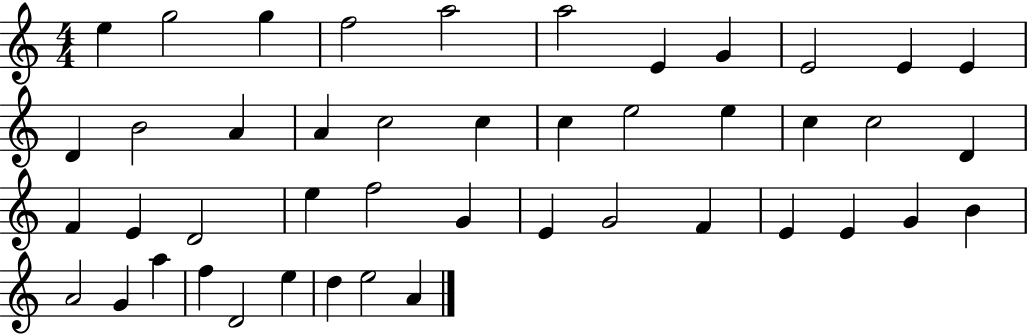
E5/q G5/h G5/q F5/h A5/h A5/h E4/q G4/q E4/h E4/q E4/q D4/q B4/h A4/q A4/q C5/h C5/q C5/q E5/h E5/q C5/q C5/h D4/q F4/q E4/q D4/h E5/q F5/h G4/q E4/q G4/h F4/q E4/q E4/q G4/q B4/q A4/h G4/q A5/q F5/q D4/h E5/q D5/q E5/h A4/q